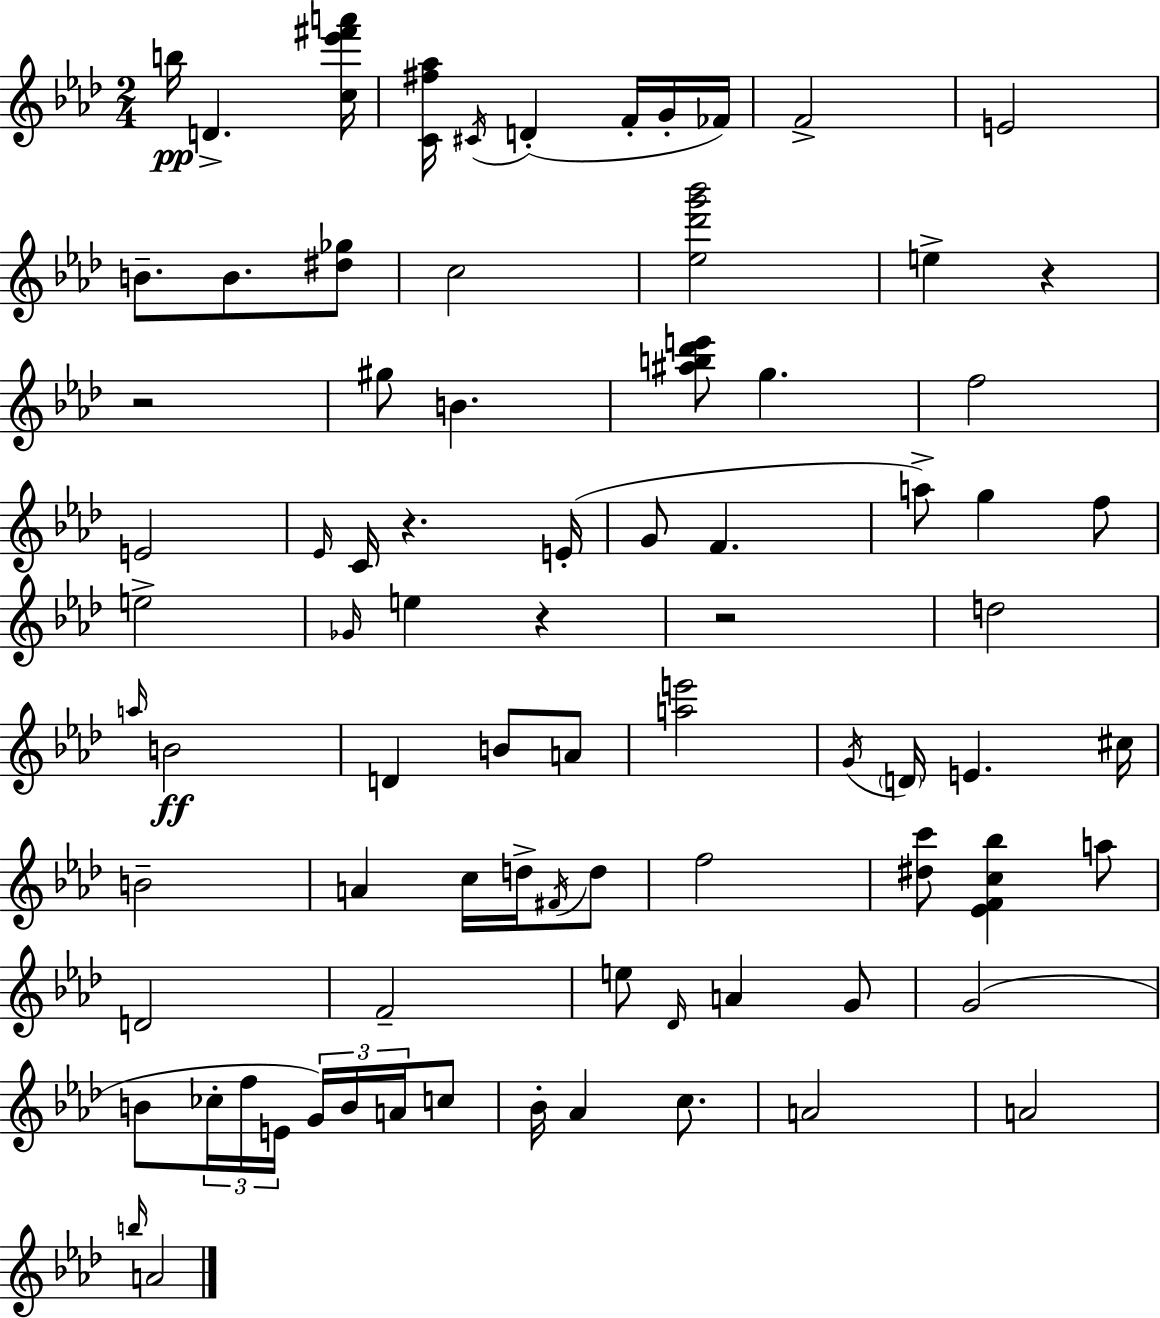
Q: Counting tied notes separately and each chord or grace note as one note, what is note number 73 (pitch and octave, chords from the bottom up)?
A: C5